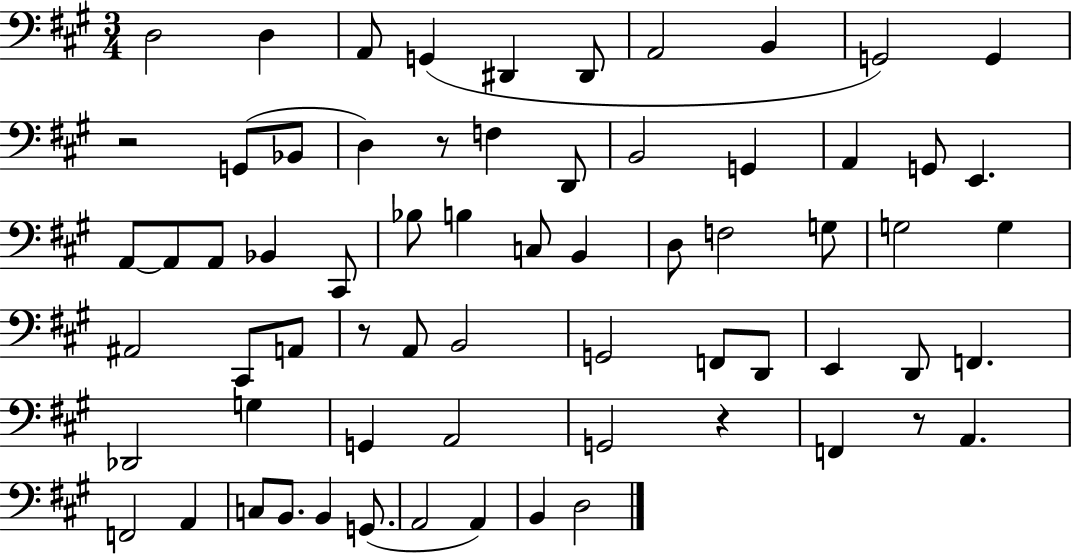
D3/h D3/q A2/e G2/q D#2/q D#2/e A2/h B2/q G2/h G2/q R/h G2/e Bb2/e D3/q R/e F3/q D2/e B2/h G2/q A2/q G2/e E2/q. A2/e A2/e A2/e Bb2/q C#2/e Bb3/e B3/q C3/e B2/q D3/e F3/h G3/e G3/h G3/q A#2/h C#2/e A2/e R/e A2/e B2/h G2/h F2/e D2/e E2/q D2/e F2/q. Db2/h G3/q G2/q A2/h G2/h R/q F2/q R/e A2/q. F2/h A2/q C3/e B2/e. B2/q G2/e. A2/h A2/q B2/q D3/h